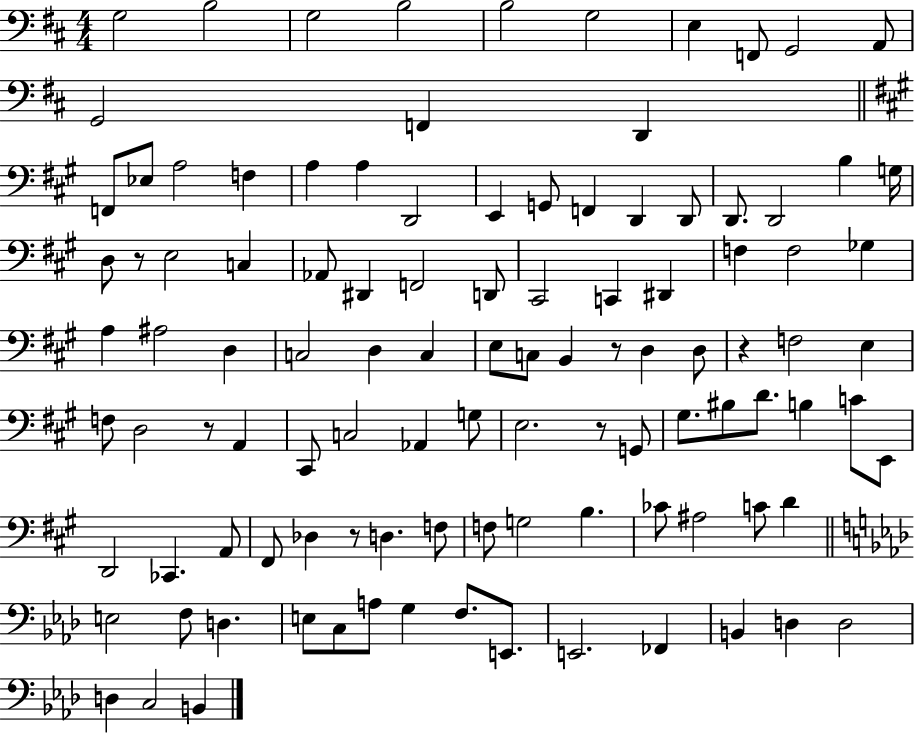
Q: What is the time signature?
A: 4/4